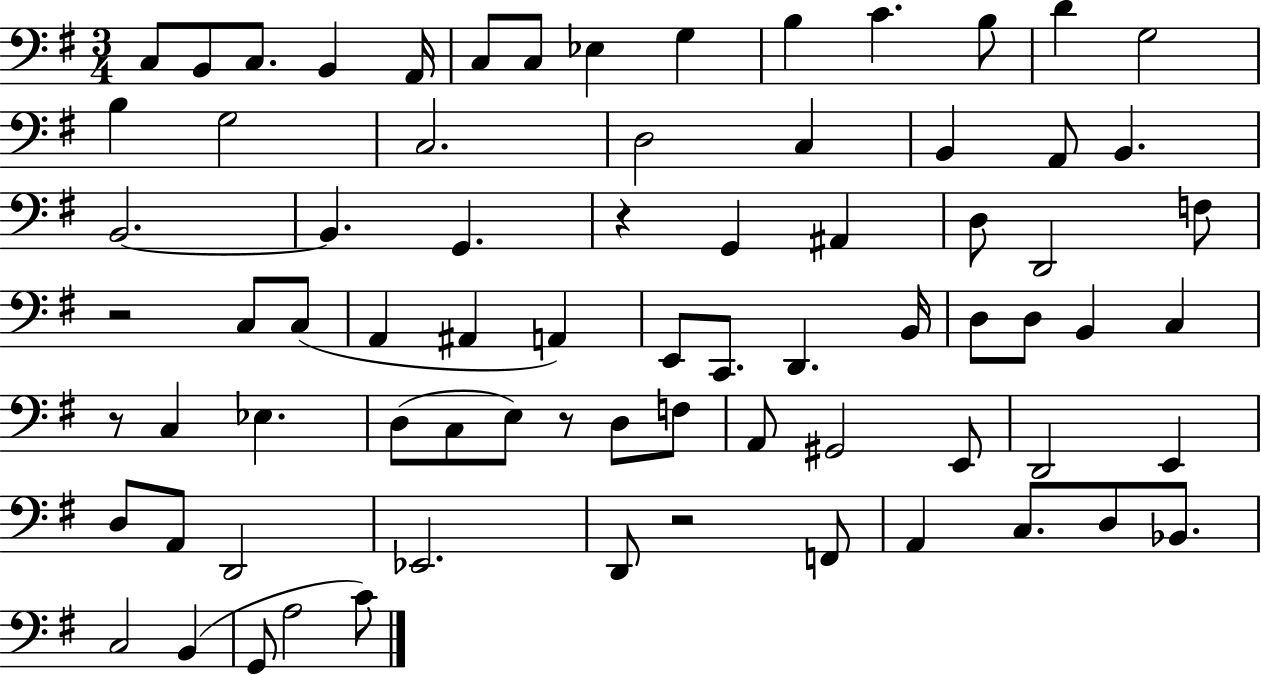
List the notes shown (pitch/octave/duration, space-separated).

C3/e B2/e C3/e. B2/q A2/s C3/e C3/e Eb3/q G3/q B3/q C4/q. B3/e D4/q G3/h B3/q G3/h C3/h. D3/h C3/q B2/q A2/e B2/q. B2/h. B2/q. G2/q. R/q G2/q A#2/q D3/e D2/h F3/e R/h C3/e C3/e A2/q A#2/q A2/q E2/e C2/e. D2/q. B2/s D3/e D3/e B2/q C3/q R/e C3/q Eb3/q. D3/e C3/e E3/e R/e D3/e F3/e A2/e G#2/h E2/e D2/h E2/q D3/e A2/e D2/h Eb2/h. D2/e R/h F2/e A2/q C3/e. D3/e Bb2/e. C3/h B2/q G2/e A3/h C4/e